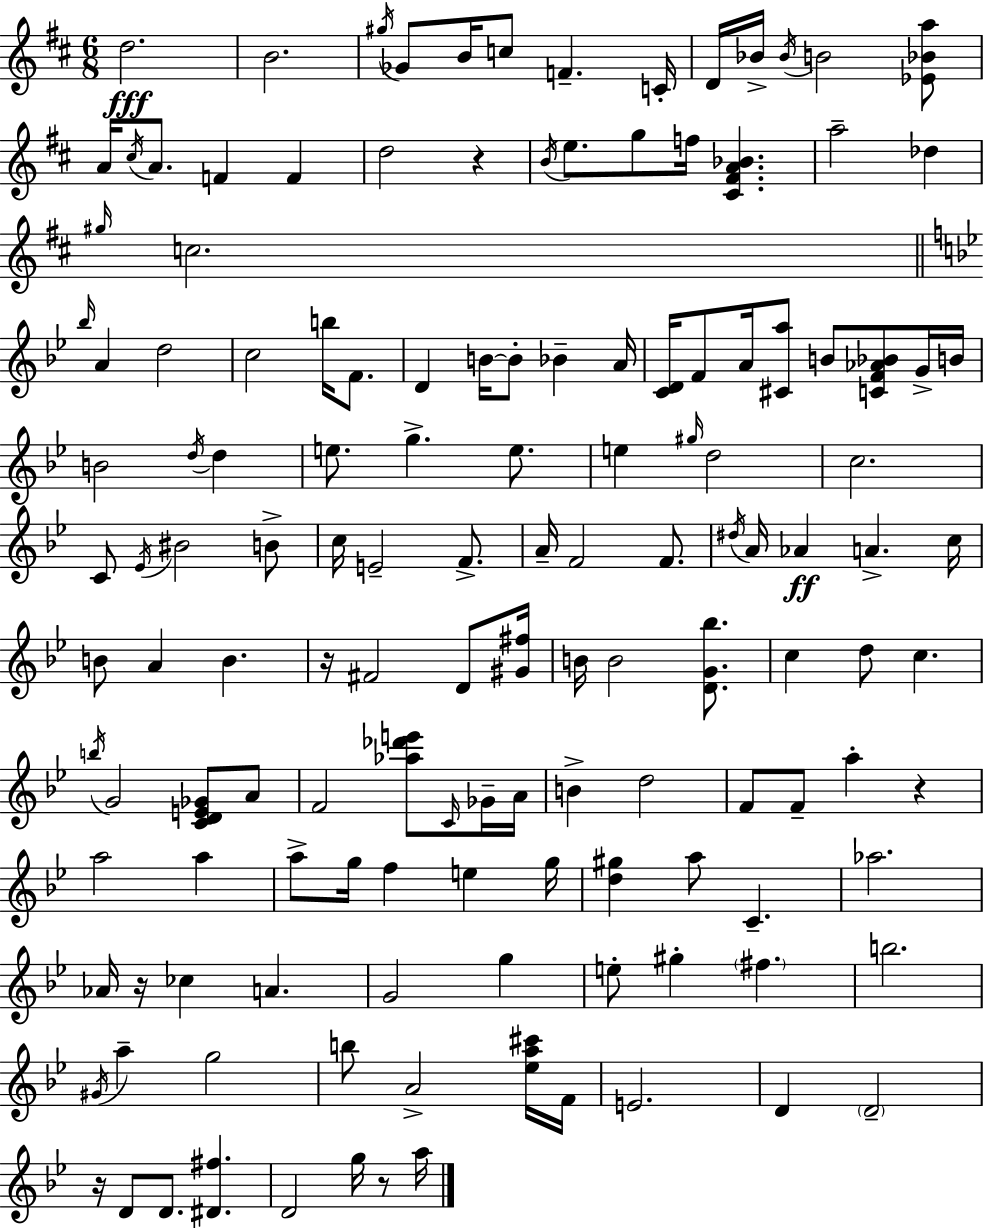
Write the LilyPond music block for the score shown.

{
  \clef treble
  \numericTimeSignature
  \time 6/8
  \key d \major
  d''2.\fff | b'2. | \acciaccatura { gis''16 } ges'8 b'16 c''8 f'4.-- c'16-. | d'16 bes'16-> \acciaccatura { bes'16 } b'2 <ees' bes' a''>8 | \break a'16 \acciaccatura { cis''16 } a'8. f'4 f'4 | d''2 r4 | \acciaccatura { b'16 } e''8. g''8 f''16 <cis' fis' a' bes'>4. | a''2-- des''4 | \break \grace { gis''16 } c''2. | \bar "||" \break \key g \minor \grace { bes''16 } a'4 d''2 | c''2 b''16 f'8. | d'4 b'16~ b'8-. bes'4-- a'16 | <c' d'>16 f'8 a'16 <cis' a''>8 b'8 <c' f' aes' bes'>8 g'16-> b'16 | \break b'2 \acciaccatura { d''16 } d''4 | e''8. g''4.-> e''8. | e''4 \grace { gis''16 } d''2 | c''2. | \break c'8 \acciaccatura { ees'16 } bis'2 b'8-> | c''16 e'2-- f'8.-> | a'16-- f'2 f'8. | \acciaccatura { dis''16 } a'16 aes'4\ff a'4.-> c''16 | \break b'8 a'4 b'4. | r16 fis'2 d'8 <gis' fis''>16 | b'16 b'2 <d' g' bes''>8. | c''4 d''8 c''4. | \break \acciaccatura { b''16 } g'2 <c' d' e' ges'>8 a'8 | f'2 <aes'' des''' e'''>8 \grace { c'16 } ges'16-- a'16 | b'4-> d''2 | f'8 f'8-- a''4-. r4 | \break a''2 a''4 | a''8-> g''16 f''4 e''4 g''16 | <d'' gis''>4 a''8 c'4.-- | aes''2. | \break aes'16 r16 ces''4 a'4. | g'2 g''4 | e''8-. gis''4-. \parenthesize fis''4. | b''2. | \break \acciaccatura { gis'16 } a''4-- g''2 | b''8 a'2-> <ees'' a'' cis'''>16 f'16 | e'2. | d'4 \parenthesize d'2-- | \break r16 d'8 d'8. <dis' fis''>4. | d'2 g''16 r8 a''16 | \bar "|."
}